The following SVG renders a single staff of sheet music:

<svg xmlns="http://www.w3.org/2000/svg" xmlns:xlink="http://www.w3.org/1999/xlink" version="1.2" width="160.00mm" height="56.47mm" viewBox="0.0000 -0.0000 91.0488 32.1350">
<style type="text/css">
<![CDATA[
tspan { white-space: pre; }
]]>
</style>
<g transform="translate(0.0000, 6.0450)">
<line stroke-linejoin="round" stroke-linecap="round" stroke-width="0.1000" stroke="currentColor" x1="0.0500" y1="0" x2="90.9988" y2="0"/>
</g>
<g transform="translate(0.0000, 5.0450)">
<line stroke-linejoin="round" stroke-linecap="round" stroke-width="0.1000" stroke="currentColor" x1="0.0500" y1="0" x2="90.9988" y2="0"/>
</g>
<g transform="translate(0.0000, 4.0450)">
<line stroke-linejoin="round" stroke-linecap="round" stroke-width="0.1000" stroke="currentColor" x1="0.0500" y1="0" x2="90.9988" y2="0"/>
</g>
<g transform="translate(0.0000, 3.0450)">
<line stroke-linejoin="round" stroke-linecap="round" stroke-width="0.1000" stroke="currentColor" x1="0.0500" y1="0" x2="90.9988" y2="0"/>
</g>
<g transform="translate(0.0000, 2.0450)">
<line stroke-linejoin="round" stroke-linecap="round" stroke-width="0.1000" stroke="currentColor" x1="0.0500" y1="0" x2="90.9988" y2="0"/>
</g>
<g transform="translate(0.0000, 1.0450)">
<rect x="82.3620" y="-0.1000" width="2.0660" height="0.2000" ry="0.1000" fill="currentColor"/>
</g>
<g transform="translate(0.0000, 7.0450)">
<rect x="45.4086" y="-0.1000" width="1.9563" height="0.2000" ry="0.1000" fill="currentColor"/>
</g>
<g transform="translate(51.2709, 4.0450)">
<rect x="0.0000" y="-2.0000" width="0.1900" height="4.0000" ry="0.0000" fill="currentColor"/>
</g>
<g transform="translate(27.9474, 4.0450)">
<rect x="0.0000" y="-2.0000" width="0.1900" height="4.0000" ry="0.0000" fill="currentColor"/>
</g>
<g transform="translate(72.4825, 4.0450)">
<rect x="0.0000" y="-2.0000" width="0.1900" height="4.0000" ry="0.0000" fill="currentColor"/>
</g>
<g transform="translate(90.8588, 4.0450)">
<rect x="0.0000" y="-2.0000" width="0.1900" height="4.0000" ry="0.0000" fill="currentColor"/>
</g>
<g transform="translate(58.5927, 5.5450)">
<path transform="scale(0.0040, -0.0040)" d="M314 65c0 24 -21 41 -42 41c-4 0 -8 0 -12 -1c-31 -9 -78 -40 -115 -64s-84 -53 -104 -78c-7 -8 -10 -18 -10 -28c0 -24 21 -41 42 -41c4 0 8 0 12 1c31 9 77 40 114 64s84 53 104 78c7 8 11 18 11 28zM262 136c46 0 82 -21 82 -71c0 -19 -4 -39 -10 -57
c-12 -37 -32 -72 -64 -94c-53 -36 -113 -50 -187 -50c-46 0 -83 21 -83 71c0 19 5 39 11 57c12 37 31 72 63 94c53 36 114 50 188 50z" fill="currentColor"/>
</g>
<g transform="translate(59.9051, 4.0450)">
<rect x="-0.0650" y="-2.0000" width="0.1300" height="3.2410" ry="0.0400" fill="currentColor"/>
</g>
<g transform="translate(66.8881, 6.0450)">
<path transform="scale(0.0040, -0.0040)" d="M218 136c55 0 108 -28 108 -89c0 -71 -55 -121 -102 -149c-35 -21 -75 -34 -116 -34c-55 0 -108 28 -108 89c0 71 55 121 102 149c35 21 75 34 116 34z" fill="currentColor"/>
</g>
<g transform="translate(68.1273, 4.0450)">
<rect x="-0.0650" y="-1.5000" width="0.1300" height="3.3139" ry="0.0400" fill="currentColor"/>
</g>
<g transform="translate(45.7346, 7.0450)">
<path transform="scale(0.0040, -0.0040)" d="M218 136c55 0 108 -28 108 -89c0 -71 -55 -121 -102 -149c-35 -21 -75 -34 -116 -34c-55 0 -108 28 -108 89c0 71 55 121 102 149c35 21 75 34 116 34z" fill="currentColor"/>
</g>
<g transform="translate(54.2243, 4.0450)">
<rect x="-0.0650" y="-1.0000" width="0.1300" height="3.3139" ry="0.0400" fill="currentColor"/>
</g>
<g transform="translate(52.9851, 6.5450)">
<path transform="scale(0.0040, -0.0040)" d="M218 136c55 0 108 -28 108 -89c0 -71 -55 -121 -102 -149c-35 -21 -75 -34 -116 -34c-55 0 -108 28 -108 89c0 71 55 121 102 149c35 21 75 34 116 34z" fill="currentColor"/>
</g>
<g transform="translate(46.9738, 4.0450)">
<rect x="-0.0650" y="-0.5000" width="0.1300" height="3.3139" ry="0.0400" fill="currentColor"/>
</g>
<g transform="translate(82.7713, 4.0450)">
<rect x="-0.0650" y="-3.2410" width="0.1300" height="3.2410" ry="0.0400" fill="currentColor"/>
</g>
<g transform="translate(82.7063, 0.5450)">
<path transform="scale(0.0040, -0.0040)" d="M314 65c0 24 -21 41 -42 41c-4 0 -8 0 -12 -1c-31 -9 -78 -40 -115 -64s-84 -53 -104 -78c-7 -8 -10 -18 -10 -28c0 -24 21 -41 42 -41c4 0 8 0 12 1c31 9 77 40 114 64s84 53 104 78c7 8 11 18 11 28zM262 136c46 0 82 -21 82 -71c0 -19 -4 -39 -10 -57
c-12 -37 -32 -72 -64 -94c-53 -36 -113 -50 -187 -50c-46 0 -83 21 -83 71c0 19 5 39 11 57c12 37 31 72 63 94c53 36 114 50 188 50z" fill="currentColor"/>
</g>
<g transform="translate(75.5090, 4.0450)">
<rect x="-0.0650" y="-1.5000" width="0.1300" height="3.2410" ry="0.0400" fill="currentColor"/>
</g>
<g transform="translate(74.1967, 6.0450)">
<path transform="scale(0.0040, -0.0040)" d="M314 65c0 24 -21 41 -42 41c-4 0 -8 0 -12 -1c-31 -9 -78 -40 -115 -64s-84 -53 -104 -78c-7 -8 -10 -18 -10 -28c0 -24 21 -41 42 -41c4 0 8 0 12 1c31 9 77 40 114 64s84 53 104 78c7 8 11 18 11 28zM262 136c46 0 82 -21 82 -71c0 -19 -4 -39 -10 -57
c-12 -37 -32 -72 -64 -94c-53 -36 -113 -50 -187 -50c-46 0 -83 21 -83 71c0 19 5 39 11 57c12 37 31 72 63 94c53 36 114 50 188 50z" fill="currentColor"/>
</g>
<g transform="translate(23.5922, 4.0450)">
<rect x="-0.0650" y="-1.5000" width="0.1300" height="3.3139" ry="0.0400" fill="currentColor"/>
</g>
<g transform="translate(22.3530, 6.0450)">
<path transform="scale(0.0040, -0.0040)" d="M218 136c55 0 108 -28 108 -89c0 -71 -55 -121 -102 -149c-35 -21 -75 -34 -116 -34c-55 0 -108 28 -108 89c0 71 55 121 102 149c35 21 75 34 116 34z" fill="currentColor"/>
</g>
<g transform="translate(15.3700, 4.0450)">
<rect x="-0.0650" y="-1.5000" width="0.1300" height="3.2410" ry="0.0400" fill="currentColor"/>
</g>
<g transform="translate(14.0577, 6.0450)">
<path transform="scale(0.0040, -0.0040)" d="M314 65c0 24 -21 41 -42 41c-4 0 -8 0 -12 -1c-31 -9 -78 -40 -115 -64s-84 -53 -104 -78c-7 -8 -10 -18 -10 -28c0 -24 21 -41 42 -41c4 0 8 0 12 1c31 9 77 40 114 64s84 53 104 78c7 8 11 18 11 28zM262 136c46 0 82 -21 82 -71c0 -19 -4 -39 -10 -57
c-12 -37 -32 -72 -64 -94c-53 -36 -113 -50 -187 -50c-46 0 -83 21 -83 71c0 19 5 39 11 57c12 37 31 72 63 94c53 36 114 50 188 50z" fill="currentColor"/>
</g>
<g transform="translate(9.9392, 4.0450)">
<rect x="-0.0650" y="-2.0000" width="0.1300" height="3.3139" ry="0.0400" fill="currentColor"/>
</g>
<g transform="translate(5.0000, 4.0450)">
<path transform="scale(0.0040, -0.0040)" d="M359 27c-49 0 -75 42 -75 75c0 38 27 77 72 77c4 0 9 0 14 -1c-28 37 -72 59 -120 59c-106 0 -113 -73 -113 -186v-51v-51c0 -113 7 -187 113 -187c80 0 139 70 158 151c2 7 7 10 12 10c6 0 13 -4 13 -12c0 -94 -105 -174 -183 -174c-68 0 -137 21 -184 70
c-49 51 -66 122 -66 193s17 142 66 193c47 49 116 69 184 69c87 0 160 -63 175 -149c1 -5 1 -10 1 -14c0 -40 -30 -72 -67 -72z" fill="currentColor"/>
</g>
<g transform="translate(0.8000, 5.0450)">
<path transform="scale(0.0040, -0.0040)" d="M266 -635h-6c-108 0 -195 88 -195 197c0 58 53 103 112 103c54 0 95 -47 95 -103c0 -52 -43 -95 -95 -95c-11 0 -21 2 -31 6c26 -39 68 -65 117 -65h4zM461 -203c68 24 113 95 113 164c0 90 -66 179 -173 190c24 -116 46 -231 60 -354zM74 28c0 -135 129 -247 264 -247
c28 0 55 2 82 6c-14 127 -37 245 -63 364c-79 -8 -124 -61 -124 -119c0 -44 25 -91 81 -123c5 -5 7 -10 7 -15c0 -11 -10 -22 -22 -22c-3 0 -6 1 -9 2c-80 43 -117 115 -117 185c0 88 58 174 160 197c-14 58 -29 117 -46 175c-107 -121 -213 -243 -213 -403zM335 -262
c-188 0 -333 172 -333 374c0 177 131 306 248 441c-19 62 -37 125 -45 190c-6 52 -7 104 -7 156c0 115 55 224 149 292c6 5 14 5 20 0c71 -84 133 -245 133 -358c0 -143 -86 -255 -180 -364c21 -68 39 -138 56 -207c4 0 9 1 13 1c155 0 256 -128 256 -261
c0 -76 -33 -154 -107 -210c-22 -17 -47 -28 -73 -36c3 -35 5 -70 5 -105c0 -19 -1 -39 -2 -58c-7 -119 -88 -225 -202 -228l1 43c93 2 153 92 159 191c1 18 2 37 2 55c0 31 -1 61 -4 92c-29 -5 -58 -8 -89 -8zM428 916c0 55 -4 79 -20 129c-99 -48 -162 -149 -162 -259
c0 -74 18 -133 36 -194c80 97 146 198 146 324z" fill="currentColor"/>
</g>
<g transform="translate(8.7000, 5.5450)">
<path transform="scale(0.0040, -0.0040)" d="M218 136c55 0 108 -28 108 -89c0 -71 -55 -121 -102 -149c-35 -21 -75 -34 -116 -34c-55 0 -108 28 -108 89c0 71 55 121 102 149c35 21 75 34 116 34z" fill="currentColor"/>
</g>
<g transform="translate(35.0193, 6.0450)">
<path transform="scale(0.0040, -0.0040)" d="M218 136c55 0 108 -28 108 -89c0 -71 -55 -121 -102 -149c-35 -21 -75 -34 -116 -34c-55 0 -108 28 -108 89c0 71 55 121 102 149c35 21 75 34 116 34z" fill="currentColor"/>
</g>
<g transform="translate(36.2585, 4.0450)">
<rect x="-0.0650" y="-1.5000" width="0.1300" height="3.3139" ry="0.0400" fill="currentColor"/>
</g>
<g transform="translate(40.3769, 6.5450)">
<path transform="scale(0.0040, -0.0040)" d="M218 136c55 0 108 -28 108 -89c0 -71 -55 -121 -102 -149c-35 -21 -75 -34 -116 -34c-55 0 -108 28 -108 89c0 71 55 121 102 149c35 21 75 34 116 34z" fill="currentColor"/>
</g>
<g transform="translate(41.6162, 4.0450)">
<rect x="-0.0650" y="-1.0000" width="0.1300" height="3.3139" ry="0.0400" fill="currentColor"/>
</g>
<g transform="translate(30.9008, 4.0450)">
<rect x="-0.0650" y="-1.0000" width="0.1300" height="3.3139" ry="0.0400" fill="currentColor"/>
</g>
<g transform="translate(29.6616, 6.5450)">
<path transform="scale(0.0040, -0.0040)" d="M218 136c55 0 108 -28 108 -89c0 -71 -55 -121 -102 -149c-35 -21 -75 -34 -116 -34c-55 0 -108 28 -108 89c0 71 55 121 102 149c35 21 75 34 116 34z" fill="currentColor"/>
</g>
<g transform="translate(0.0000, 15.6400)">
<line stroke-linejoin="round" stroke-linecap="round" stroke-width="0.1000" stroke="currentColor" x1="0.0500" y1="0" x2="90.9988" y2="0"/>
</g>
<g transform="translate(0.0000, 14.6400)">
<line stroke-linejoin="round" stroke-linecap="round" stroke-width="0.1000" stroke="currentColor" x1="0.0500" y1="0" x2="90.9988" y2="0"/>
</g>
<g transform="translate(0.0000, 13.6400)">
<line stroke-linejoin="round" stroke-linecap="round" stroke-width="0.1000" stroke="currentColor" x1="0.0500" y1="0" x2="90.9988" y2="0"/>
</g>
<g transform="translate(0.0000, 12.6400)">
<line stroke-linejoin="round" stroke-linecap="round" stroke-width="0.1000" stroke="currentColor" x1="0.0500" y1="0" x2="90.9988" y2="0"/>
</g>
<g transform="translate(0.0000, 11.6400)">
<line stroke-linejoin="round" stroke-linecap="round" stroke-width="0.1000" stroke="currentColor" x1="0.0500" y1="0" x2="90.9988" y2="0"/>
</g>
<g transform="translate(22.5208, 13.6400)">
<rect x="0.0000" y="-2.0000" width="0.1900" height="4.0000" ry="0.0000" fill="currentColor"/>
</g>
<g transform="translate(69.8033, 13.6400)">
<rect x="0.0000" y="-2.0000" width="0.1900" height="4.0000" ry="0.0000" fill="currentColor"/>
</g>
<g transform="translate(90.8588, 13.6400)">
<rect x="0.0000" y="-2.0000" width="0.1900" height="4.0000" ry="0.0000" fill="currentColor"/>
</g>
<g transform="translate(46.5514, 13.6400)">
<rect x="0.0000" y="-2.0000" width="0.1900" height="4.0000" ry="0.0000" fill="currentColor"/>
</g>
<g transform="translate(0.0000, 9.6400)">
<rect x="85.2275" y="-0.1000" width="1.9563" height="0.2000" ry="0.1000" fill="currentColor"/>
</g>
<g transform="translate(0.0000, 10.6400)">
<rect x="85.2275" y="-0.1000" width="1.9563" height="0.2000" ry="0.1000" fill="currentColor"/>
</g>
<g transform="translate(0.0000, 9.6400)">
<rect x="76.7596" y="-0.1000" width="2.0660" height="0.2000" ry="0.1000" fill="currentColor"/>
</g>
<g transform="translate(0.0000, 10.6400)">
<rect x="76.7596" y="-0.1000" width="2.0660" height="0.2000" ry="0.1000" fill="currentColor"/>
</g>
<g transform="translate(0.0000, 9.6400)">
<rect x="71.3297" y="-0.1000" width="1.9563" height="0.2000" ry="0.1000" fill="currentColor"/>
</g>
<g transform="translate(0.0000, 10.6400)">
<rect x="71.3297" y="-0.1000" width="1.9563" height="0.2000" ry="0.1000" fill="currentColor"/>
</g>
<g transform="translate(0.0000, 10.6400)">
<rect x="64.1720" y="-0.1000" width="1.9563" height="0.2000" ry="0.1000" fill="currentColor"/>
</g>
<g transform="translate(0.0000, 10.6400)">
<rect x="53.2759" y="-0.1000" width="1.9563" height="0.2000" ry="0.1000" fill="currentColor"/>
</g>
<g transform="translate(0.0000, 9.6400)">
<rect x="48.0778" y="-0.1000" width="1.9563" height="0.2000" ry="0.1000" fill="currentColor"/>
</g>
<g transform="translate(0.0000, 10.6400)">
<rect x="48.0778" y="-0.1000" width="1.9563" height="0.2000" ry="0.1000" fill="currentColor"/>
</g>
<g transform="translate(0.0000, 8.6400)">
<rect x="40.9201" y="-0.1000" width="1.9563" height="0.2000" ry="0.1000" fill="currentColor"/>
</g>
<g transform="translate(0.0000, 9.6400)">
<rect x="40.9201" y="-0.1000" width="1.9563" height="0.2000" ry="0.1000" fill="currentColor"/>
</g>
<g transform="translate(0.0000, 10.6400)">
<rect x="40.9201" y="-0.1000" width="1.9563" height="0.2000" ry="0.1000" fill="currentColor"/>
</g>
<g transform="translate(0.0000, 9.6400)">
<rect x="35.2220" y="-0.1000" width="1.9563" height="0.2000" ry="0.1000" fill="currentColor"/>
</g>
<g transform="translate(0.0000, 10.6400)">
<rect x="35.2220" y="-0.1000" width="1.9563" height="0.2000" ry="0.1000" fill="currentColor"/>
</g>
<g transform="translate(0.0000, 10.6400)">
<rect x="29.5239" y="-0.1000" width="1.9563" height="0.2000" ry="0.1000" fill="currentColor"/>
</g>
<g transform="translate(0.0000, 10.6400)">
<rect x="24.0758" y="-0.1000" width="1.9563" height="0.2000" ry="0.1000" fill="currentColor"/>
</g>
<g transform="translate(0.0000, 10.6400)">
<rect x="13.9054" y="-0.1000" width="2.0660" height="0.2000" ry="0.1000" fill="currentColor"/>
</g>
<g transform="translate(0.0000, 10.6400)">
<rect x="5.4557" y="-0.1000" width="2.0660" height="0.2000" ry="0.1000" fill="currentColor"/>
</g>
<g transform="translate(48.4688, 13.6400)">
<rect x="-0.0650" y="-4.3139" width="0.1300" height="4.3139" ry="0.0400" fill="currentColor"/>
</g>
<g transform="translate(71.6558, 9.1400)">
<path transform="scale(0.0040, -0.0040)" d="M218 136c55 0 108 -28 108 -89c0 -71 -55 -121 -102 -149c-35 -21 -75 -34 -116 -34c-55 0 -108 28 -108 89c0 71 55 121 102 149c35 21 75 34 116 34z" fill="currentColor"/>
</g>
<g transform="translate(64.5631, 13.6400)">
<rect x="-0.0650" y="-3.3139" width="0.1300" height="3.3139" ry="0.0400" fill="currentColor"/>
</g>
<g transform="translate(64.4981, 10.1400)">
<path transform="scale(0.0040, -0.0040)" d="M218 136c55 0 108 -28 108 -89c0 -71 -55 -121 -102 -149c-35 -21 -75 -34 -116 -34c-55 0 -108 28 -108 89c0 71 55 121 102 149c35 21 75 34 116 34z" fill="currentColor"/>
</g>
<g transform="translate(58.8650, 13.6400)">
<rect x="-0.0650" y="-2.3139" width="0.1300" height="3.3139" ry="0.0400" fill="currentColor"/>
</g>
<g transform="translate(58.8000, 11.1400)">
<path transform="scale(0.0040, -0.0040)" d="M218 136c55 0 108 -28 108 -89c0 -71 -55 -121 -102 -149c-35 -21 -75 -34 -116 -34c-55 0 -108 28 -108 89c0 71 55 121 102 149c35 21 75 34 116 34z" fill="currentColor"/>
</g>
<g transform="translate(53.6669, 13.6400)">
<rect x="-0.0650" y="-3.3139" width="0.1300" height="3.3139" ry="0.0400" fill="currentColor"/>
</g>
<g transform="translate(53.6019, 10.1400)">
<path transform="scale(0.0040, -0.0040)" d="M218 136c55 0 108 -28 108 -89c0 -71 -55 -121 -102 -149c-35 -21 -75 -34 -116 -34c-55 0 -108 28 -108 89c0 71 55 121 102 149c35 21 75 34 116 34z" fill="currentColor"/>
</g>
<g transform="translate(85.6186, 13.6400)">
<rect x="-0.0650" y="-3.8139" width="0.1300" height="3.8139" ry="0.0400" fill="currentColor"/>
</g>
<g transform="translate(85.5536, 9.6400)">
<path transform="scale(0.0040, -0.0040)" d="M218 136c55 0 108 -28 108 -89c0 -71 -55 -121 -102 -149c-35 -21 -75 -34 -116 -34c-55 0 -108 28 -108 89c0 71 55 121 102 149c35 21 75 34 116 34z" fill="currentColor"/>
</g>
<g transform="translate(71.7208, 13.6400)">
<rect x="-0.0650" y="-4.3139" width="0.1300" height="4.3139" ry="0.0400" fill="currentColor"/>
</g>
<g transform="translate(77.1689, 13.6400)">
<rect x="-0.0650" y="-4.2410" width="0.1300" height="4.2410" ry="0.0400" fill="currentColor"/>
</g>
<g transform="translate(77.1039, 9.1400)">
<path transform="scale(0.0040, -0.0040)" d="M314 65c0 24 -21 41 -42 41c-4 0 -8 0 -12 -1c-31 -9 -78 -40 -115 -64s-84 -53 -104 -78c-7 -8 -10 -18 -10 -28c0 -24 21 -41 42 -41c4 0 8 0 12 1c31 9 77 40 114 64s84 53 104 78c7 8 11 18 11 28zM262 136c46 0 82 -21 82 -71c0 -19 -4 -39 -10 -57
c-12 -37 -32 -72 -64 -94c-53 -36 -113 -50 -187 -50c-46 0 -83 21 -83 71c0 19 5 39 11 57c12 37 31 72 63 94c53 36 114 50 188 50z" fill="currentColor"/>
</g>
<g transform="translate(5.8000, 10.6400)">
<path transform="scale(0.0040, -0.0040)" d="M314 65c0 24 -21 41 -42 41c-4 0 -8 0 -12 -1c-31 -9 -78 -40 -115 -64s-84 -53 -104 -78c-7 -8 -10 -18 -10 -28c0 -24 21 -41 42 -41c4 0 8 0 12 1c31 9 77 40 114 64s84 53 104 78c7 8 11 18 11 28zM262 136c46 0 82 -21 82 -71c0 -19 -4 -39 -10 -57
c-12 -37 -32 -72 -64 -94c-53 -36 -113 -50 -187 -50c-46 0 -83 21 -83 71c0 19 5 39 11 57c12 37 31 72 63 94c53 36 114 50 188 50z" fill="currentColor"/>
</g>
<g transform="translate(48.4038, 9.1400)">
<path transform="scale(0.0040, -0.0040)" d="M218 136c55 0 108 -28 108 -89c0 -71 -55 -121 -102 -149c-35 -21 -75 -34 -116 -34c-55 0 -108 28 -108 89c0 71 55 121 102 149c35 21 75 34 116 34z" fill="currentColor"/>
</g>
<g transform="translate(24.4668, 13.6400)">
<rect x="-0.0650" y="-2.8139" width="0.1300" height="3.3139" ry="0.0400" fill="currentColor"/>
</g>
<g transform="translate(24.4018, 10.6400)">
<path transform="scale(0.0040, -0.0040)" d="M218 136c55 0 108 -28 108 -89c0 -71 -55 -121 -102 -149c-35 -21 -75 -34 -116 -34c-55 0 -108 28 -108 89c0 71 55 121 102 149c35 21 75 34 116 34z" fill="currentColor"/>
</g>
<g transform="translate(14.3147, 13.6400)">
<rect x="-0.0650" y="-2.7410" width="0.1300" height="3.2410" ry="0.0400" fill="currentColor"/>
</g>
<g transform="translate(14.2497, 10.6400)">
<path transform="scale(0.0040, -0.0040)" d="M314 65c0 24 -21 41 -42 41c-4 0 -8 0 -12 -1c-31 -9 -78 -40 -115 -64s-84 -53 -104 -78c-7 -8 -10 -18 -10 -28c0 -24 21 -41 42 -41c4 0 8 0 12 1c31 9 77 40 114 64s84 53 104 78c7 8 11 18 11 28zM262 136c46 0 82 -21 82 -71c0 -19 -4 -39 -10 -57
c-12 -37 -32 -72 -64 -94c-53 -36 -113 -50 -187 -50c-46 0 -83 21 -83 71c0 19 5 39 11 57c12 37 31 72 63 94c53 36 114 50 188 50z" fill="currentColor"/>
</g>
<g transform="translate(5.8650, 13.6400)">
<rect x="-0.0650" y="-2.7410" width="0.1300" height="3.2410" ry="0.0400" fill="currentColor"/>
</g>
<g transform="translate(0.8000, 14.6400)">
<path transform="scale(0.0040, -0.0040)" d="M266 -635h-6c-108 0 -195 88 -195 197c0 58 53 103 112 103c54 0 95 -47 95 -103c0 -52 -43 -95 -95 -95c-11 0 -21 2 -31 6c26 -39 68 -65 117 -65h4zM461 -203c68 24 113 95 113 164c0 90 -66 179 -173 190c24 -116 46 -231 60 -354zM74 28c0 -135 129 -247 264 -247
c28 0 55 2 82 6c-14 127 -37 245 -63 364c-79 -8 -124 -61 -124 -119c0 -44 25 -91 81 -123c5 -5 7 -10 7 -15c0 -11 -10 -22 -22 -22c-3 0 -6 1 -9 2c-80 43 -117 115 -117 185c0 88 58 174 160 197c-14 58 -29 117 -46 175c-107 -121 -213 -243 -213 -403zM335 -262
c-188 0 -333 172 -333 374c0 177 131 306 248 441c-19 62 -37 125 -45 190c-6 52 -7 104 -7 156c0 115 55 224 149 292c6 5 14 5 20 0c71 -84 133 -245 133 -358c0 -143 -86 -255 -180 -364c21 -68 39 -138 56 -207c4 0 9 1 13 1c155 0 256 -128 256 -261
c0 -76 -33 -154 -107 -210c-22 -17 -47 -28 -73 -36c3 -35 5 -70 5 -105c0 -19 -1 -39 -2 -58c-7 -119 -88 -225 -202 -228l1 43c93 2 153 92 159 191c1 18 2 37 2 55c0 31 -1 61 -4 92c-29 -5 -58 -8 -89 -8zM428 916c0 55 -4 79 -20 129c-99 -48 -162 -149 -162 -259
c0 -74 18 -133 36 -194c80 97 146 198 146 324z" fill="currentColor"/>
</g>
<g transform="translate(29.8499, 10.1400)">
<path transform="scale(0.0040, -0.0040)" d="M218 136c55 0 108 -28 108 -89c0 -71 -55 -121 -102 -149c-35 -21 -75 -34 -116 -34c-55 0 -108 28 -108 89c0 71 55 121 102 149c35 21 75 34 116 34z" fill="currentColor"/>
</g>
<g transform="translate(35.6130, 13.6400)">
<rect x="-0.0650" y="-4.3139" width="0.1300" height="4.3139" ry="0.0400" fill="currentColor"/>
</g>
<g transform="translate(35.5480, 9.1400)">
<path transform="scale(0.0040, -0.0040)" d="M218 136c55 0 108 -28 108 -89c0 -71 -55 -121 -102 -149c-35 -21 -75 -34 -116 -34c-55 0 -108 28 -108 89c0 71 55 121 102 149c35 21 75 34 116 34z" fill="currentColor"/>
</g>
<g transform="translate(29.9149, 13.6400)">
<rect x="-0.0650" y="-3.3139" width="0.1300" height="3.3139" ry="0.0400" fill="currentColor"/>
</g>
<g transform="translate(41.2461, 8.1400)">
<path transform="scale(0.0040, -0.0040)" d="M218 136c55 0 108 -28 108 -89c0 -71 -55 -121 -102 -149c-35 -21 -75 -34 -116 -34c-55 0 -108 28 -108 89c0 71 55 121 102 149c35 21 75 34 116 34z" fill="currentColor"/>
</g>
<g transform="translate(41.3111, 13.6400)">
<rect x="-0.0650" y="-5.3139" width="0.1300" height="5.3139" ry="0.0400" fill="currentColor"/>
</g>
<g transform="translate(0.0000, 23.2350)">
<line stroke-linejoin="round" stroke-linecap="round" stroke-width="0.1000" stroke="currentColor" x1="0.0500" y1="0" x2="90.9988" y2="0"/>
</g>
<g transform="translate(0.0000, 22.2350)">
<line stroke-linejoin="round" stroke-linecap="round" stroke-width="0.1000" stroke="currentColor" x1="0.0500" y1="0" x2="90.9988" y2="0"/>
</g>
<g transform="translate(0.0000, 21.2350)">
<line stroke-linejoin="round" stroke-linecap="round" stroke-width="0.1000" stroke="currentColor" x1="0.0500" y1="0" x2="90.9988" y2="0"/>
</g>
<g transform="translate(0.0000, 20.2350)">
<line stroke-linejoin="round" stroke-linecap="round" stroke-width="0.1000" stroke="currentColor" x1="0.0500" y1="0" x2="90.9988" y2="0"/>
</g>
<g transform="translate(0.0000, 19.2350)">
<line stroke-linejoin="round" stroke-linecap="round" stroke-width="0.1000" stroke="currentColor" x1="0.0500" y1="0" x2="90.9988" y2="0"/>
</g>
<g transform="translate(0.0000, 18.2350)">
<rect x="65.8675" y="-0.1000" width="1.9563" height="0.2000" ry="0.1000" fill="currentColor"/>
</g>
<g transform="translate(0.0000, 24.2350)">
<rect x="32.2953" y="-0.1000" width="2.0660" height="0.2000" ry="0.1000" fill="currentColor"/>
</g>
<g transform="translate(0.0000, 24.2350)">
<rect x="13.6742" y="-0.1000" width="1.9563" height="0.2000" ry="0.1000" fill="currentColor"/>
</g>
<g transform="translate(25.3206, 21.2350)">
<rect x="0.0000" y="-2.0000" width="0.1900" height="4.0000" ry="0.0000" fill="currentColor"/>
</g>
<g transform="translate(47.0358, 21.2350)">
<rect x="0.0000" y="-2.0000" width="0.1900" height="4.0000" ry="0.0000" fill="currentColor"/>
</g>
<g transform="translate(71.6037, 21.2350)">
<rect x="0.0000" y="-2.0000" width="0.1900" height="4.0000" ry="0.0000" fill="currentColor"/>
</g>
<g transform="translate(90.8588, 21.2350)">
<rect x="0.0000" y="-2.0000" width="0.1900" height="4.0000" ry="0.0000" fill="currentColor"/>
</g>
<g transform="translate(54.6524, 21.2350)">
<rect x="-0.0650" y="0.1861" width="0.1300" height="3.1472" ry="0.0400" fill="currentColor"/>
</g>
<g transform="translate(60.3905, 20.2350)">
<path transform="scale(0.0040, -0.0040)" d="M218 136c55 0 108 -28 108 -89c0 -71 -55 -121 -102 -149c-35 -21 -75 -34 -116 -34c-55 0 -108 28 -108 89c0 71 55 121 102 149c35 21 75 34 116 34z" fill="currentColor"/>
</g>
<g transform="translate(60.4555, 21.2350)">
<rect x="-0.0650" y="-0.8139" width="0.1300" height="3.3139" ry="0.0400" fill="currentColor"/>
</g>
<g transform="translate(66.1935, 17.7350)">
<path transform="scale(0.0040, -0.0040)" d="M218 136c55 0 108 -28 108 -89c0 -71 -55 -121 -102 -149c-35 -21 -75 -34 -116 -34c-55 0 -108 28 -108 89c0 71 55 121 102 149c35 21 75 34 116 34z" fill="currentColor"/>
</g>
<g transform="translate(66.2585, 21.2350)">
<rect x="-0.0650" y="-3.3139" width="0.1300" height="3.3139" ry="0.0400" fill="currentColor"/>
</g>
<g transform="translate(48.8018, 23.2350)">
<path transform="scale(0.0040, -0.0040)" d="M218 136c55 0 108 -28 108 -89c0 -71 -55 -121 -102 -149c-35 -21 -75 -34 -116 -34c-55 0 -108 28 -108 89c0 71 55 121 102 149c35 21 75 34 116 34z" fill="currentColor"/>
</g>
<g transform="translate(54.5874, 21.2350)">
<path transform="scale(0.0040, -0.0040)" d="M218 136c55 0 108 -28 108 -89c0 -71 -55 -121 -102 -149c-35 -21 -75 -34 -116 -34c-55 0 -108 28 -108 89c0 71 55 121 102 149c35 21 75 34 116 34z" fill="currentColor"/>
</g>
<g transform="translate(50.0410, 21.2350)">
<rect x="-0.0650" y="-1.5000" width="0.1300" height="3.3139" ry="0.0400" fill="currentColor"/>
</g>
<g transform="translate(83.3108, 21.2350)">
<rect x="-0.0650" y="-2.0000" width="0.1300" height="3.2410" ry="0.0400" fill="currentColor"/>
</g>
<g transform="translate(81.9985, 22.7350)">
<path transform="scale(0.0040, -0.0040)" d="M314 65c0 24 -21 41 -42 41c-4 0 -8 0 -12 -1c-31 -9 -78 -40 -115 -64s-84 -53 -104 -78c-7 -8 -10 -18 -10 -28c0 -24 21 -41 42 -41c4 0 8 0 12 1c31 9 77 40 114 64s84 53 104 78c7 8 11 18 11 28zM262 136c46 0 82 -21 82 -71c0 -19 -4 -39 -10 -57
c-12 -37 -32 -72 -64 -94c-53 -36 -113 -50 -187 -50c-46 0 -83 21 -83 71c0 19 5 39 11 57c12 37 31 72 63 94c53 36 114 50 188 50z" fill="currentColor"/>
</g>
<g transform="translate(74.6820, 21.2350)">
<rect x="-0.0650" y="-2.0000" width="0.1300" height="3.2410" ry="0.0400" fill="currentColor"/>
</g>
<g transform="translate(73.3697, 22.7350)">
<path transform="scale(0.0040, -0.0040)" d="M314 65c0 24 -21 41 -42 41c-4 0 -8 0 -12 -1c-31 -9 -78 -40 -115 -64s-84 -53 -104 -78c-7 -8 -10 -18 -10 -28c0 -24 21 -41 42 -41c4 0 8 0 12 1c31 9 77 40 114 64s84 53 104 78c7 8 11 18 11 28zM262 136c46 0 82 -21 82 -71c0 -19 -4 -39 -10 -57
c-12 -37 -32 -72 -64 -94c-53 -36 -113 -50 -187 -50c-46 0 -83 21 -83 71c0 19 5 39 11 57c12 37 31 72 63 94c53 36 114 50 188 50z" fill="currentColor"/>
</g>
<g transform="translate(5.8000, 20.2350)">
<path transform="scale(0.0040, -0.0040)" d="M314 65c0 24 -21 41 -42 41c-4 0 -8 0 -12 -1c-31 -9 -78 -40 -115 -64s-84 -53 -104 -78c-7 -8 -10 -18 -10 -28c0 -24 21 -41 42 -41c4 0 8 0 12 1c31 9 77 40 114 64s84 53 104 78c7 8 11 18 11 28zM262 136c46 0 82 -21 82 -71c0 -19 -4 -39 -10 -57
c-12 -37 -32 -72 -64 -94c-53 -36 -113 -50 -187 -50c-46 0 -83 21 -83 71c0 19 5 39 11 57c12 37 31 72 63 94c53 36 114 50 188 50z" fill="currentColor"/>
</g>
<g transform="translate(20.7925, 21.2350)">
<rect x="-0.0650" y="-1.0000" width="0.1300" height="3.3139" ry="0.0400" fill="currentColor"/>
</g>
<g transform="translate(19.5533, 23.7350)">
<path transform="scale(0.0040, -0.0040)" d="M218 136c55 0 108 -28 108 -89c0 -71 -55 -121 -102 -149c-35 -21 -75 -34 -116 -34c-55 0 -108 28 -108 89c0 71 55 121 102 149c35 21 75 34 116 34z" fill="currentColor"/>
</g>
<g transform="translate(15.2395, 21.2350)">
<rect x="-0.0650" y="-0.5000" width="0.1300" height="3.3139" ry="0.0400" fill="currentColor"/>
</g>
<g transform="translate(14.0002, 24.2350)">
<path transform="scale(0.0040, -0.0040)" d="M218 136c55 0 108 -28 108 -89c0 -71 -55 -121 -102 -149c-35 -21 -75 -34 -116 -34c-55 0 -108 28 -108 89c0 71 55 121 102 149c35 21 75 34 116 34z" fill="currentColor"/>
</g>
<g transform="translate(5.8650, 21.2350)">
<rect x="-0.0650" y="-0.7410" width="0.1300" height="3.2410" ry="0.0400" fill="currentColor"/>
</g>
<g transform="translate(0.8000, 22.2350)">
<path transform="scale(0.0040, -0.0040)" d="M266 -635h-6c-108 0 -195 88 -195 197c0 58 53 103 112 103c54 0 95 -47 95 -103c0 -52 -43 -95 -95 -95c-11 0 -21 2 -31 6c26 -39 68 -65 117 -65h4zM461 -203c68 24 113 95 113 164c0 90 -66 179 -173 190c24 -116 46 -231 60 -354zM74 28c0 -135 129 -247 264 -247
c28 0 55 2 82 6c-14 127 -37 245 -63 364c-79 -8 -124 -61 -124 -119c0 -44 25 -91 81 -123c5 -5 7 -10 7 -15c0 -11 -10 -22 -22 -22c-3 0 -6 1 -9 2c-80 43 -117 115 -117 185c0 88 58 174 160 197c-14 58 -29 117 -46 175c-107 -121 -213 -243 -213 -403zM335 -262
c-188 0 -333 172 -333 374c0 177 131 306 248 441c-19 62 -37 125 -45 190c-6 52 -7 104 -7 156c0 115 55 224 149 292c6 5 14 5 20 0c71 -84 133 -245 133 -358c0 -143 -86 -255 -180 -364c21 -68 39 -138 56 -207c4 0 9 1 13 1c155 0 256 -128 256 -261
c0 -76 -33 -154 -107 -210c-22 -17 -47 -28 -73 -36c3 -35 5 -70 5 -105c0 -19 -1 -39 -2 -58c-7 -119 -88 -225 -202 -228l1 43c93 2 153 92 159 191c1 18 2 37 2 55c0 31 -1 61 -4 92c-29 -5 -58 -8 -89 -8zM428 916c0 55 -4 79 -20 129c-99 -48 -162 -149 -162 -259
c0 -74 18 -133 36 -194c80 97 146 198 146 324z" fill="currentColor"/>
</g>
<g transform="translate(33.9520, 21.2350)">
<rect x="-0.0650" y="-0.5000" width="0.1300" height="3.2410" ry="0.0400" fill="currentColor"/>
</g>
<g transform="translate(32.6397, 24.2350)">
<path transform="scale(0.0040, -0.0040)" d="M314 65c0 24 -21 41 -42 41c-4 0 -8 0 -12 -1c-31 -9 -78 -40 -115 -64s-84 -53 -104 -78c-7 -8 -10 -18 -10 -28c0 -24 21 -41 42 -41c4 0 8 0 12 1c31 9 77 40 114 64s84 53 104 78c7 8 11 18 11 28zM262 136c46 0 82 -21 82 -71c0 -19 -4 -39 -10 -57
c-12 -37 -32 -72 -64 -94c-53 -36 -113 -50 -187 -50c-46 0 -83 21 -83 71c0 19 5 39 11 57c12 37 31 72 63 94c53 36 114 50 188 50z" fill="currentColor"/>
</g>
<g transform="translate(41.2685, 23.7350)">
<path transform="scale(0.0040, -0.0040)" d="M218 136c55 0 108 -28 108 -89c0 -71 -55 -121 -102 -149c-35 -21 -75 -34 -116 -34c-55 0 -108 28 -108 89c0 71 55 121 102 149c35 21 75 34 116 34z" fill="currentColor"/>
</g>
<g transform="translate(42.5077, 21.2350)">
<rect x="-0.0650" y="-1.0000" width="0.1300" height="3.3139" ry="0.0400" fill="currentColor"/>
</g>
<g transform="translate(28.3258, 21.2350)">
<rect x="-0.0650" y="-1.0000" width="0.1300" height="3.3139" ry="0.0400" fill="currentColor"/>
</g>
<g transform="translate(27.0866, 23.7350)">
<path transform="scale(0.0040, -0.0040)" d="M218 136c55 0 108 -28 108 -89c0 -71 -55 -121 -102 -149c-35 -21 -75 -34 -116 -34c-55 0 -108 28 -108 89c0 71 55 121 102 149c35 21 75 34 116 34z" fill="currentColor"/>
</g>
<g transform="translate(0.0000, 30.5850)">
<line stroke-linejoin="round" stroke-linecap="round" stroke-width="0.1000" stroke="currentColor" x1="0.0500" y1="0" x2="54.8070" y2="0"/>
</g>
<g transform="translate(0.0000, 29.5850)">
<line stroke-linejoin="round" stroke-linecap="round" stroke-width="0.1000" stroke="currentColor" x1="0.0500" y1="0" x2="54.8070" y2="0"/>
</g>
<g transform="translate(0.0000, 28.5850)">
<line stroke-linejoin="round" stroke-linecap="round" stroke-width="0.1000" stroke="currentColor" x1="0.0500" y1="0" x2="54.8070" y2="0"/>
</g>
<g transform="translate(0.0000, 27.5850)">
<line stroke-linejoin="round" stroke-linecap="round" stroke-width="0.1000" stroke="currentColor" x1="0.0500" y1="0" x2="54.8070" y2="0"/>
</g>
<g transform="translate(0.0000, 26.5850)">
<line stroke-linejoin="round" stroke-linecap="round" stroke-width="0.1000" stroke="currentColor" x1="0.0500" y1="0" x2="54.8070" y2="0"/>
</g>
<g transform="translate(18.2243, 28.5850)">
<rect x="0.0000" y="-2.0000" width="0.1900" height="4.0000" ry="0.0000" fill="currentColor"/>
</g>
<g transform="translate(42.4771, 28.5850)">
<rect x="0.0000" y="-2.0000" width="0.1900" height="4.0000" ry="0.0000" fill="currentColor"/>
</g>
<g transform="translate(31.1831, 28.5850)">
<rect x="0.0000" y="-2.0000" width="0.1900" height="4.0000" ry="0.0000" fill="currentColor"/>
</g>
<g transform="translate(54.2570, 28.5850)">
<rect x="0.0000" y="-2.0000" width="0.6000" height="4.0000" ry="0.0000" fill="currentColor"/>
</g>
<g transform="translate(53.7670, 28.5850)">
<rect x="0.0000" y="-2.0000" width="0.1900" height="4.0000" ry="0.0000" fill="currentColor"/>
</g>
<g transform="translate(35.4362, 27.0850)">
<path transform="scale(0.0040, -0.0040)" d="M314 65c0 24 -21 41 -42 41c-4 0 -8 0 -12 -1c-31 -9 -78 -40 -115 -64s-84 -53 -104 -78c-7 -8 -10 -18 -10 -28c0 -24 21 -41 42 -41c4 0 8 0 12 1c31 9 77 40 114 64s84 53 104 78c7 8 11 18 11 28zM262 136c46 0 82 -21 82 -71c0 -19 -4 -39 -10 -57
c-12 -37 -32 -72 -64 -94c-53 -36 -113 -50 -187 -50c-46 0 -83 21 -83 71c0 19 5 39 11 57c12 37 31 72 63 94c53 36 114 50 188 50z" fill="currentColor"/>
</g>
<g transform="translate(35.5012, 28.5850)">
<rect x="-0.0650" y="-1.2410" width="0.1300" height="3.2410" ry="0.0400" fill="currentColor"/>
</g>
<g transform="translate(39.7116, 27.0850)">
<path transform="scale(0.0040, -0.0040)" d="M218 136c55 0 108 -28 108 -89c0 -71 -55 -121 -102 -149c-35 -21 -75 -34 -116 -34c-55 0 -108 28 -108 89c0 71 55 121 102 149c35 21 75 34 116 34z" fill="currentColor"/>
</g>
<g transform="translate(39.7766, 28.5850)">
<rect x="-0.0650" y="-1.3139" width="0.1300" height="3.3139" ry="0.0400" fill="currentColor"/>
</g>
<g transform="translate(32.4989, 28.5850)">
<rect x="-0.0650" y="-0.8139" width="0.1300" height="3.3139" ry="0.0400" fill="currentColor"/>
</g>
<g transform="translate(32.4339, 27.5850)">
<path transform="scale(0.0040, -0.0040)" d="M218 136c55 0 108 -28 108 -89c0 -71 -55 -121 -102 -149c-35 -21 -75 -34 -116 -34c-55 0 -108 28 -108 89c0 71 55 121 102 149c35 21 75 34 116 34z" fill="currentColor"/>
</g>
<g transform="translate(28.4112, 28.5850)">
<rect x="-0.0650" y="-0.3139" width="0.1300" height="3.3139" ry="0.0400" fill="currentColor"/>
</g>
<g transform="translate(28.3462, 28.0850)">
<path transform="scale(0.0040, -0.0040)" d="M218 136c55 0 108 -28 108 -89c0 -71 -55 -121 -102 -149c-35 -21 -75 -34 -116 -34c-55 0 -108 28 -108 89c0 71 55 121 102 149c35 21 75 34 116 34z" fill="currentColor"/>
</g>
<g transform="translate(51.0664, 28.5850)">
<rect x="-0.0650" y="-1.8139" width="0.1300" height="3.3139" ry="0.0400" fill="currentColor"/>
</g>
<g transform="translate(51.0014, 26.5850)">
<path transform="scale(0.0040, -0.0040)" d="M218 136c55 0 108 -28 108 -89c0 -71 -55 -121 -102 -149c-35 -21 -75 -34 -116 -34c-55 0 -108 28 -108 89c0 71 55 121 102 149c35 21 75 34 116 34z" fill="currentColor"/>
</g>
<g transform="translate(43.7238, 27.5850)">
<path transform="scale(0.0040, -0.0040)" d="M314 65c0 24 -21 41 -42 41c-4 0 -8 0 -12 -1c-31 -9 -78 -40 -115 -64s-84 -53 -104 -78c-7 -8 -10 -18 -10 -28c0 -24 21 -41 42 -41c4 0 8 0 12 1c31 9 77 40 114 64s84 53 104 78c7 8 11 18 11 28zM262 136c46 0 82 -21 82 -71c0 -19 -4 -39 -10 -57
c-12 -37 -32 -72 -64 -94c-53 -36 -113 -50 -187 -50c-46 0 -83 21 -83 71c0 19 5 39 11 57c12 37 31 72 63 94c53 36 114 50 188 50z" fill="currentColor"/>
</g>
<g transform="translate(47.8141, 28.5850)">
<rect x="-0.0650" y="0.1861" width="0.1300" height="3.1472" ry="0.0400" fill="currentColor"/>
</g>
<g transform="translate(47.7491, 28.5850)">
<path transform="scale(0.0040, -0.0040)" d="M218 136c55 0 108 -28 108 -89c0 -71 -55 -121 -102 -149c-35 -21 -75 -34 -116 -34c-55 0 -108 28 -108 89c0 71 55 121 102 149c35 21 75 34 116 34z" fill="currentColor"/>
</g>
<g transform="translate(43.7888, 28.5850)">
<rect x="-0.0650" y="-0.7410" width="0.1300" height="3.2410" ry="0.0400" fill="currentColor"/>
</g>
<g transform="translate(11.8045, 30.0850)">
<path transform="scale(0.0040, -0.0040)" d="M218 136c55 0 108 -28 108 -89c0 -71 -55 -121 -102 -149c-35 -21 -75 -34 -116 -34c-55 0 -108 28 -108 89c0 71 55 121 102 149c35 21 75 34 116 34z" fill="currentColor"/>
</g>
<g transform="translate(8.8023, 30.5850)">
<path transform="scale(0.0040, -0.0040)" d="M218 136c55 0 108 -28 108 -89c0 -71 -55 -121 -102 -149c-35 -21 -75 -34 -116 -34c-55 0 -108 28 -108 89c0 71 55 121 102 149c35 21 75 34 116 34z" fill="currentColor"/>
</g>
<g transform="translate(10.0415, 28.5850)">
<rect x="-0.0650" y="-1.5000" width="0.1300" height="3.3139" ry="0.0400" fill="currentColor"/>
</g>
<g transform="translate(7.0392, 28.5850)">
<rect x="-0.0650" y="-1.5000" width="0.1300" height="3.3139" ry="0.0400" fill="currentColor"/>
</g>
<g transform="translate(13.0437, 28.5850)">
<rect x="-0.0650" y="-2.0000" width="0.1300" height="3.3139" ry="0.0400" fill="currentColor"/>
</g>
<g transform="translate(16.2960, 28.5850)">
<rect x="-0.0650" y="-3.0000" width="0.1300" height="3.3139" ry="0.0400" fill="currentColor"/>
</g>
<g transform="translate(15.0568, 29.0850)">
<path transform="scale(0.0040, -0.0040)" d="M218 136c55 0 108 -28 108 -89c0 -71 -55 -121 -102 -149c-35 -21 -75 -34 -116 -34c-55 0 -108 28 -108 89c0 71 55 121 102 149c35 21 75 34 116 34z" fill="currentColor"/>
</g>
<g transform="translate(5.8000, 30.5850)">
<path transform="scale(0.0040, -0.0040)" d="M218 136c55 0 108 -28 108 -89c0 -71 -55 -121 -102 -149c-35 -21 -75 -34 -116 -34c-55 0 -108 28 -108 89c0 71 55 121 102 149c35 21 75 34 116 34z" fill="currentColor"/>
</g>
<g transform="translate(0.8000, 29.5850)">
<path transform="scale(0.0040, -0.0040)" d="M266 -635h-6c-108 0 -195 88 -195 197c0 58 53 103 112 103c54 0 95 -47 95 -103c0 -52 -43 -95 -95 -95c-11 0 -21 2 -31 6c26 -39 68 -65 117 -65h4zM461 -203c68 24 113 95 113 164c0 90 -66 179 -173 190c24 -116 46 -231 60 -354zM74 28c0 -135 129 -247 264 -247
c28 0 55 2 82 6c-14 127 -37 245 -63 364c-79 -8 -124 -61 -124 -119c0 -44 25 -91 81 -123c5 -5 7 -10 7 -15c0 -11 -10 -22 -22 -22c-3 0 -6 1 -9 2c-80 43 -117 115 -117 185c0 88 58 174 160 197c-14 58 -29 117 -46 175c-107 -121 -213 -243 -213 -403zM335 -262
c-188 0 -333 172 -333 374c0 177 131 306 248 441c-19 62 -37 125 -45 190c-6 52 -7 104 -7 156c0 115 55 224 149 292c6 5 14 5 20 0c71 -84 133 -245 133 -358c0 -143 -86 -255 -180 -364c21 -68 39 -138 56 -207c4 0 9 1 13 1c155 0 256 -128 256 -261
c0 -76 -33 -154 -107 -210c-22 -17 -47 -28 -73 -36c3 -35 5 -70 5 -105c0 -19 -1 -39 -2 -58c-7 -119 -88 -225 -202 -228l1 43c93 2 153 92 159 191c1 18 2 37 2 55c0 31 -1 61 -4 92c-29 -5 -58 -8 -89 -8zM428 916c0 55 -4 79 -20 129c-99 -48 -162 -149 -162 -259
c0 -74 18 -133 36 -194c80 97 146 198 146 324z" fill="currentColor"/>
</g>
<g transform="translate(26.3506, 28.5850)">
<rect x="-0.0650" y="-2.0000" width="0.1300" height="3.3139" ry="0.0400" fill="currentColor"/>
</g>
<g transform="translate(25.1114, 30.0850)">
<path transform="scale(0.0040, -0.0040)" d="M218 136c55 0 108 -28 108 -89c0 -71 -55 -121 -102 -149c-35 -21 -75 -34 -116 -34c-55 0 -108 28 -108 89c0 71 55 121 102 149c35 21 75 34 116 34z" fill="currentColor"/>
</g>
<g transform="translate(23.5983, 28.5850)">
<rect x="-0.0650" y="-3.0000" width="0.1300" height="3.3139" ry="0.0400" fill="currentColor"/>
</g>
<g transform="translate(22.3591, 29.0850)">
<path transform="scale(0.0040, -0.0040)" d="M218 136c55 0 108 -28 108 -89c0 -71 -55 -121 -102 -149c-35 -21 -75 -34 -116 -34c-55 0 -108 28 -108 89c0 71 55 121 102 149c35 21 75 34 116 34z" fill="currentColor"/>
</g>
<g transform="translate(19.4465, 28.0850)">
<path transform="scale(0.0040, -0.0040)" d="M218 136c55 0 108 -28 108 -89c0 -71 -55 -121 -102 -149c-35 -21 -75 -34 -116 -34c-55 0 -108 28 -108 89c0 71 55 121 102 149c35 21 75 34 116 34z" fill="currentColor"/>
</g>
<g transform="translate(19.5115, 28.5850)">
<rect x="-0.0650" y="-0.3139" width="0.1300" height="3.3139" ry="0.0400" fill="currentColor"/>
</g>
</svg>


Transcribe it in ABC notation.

X:1
T:
M:C
L:1/8
K:C
F2 E4 E2 | D2 E2 D2 C2 | D2 F4 E2 | E4 b4 |
a4 a4 | a2 b2 d'2 f'2 | d'2 b2 g2 b2 | d'2 d'4 c'2 |
d4 C2 D2 | D2 C4 D2 | E2 B2 d2 b2 | F4 F4 |
E2 E2 F2 A2 | c2 A2 F2 c2 | d2 e4 e2 | d4 B2 f2 |]